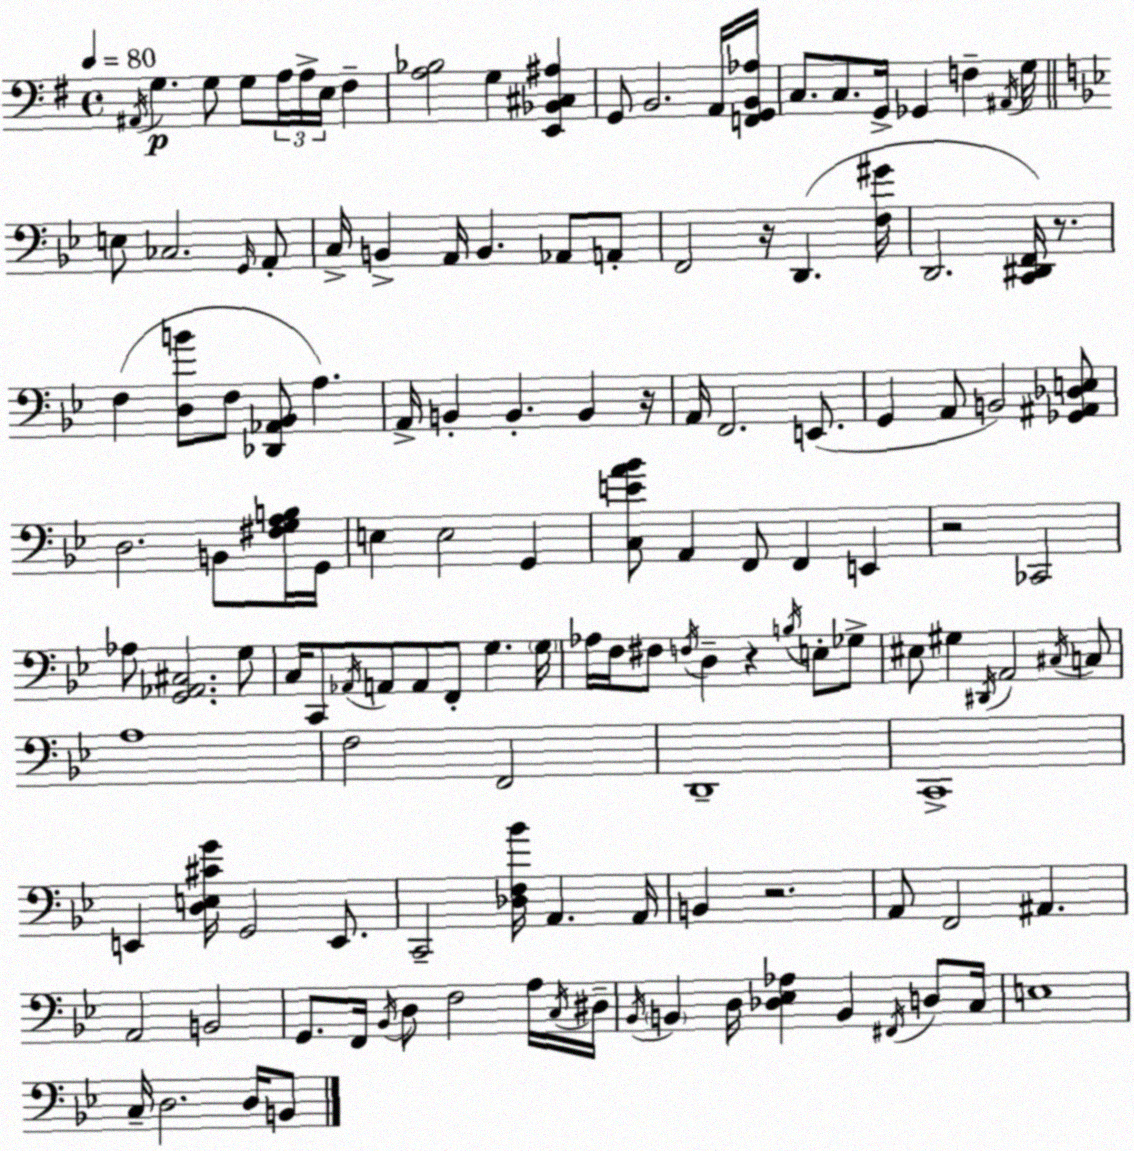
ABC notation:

X:1
T:
M:C
L:1/8
Q:1/4=80
K:G clef=bass
{/^A,,/2} !p!G,3 G, G, (3=A,/2 !accent!=A,/2 E,/2 !tenuto!F,2 | [A,_B,]4 G,2 [E,,_B,,^C,^A,]2 | G,, B,,6 A,,/2 [=F,,G,,B,,_A,]/2 | C,3/2 C,3/2 !accent!G,,/2 _G,,2 !tenuto!=F,2 {/^A,,/2} =G,/2 ||
K:Gm clef=bass
=E, _C,6 {G,,/2} .A,, | !accent!C,/2 !accent!=B,,2 A,,/2 =B,,3 _A,, .=A,, | F,,4 z/2 (D,,3 [F,^G]/2 | D,,6 [C,,^D,,F,,]/2) z3/2 |
(F,2 [D,=B] F, [_D,,_A,,_B,,] =A,3) | !accent!A,,/2 .=B,,2 .=B,,3 =B,,2 z/2 | A,,/2 F,,6 (=E,,3/2 | G,,2 A,, =B,,4) [_G,,^A,,_D,=E,] |
D,6 =B,, [^F,G,A,=B,]/2 G,,/2 | =E,2 =E,4 G,,2 | [C,=EAB] A,,2 F,, F,,2 =E,,2 | z4 _C,,4 |
_A, [G,,_A,,^C,]6 G, | C,/2 C,, {/_A,,/2} =A,, =A,, .F,, G,3 G,/2 | _A,/2 F,/2 ^F, {/=F,/2} !tenuto!D,2 z2 {/=B,/2} .=E, !accent!_G, | ^E, ^G,2 {/^D,,/2} A,,4 {/^C,/2} =C, |
A,8 | F,4 F,,4 | !tenuto!D,,8 | !accent!C,,8 |
=E,,2 [D,=E,^CG]/2 G,,4 =E,,3/2 | !tenuto!C,,4 [_D,F,B]/2 A,,3 A,,/2 | =B,,2 z6 | A,, F,,4 ^A,,3 |
A,,4 =B,,4 | G,,3/2 F,,/2 {/B,,/2} D, F,4 A,/2 {/C,/2} !tenuto!^D,/2 | {/B,,/2} =B,,2 D,/2 [_D,E,_A,]2 =B,,2 {/^F,,/2} =D, C,/2 | =E,8 |
!tenuto!C,/2 D,6 D,/2 =B,, |]